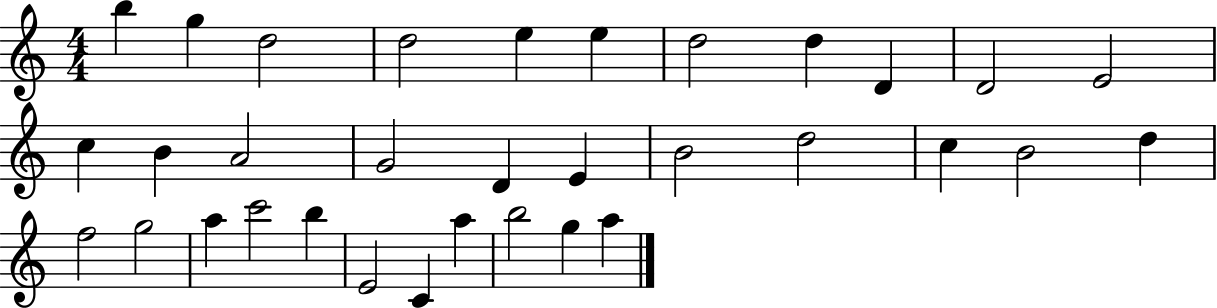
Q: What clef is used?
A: treble